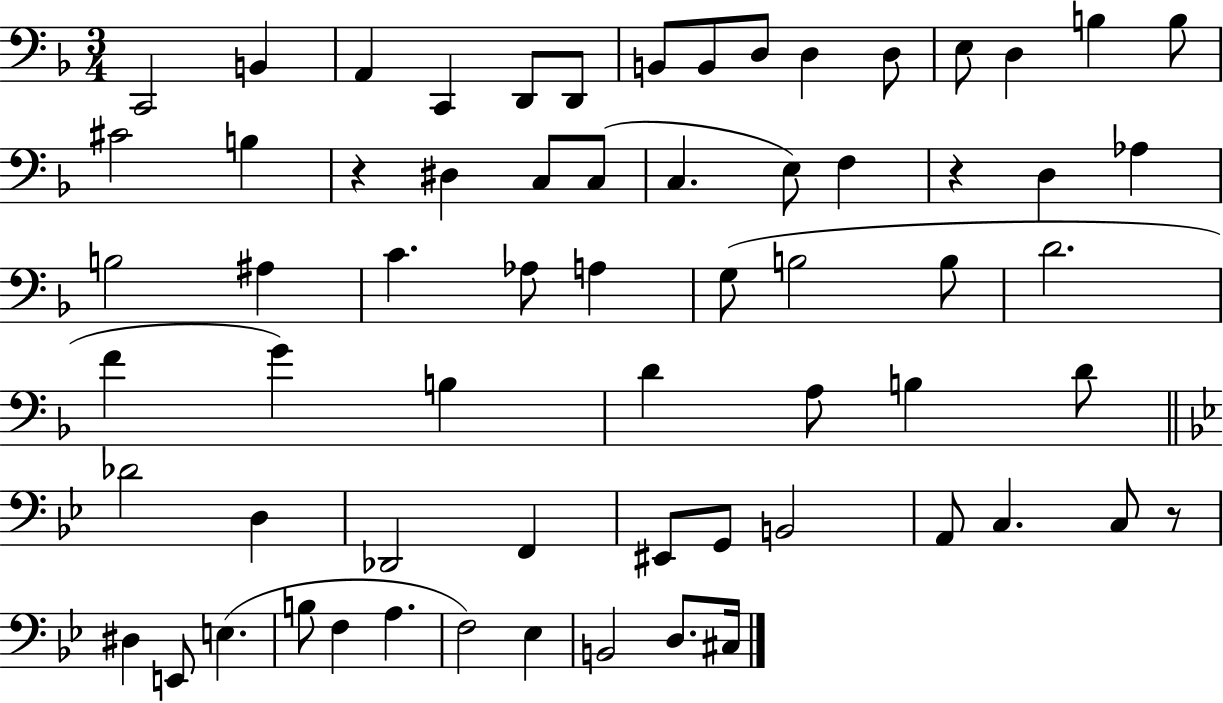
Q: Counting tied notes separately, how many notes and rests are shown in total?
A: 65